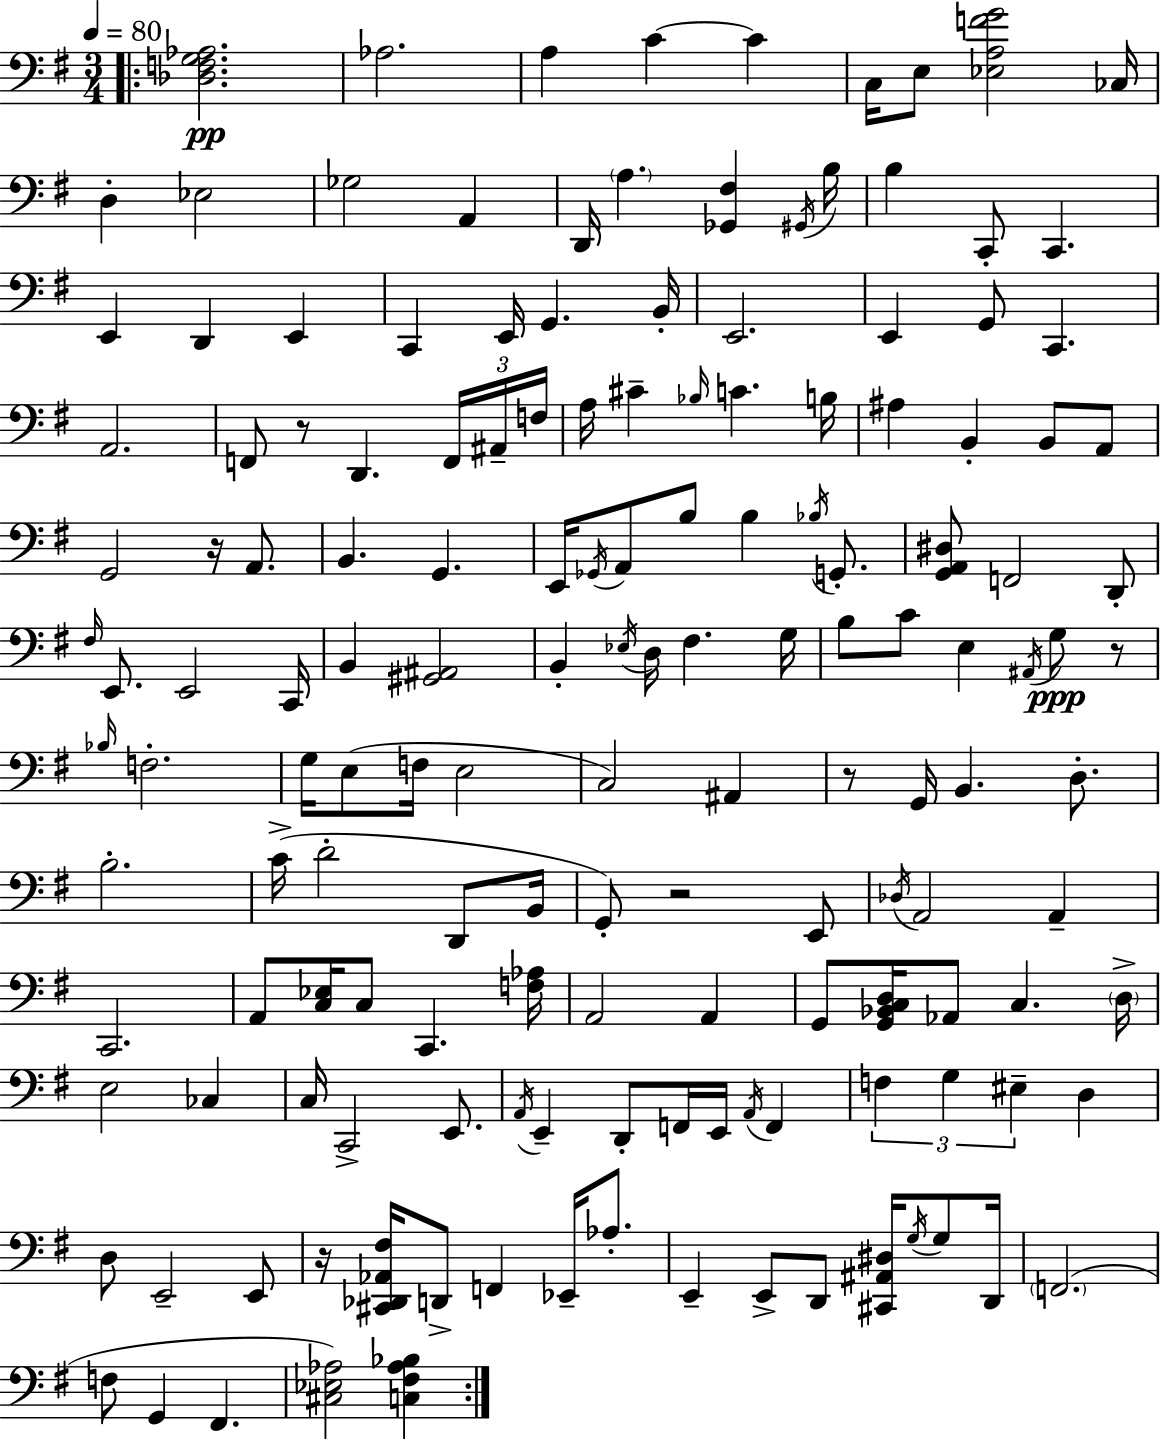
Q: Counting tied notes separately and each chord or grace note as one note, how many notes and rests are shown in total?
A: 154